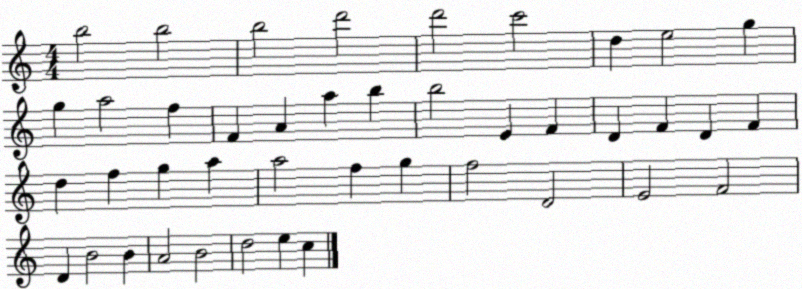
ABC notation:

X:1
T:
M:4/4
L:1/8
K:C
b4 b4 | b4 d'4 | d'4 c'4 | d2 e4 g2 |
g2 a4 f2 | F2 A2 a2 b2 | b4 E2 F2 | D2 F2 D2 F2 |
d2 f2 g2 a2 | a4 f2 g2 | f4 D4 | E4 F4 |
D2 B4 B2 | A4 B4 | d4 e2 c2 |]